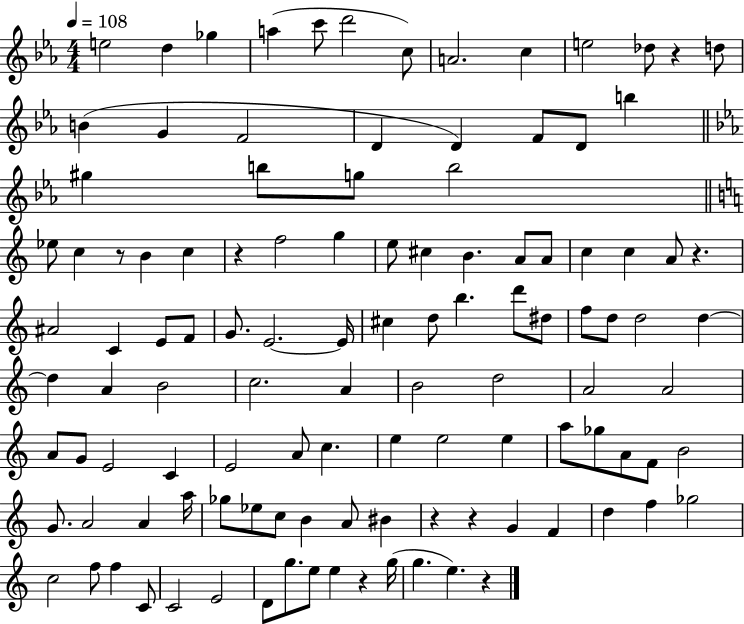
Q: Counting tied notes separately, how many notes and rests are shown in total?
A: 114